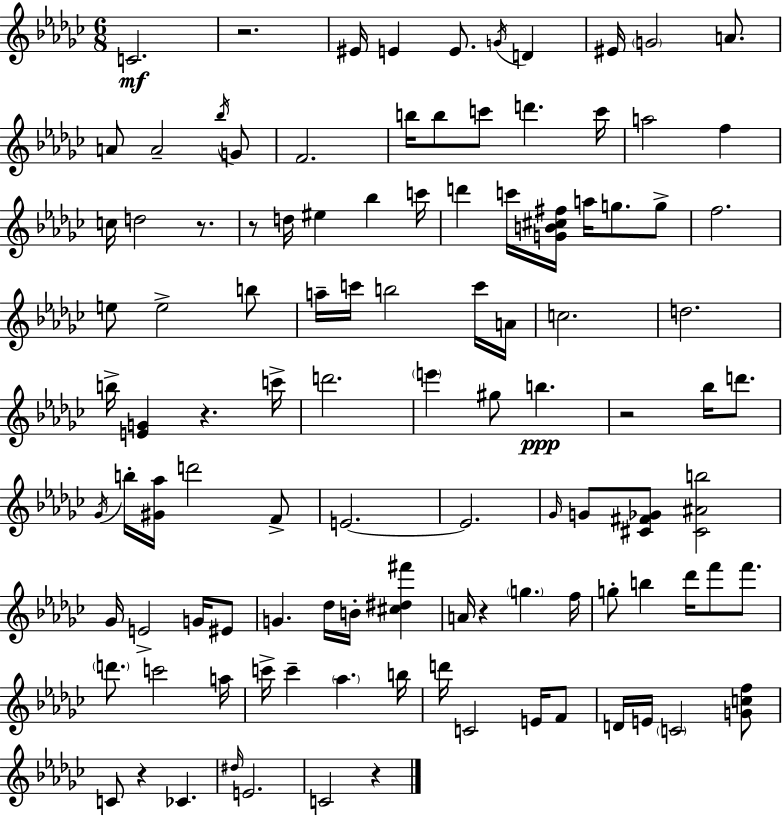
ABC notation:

X:1
T:
M:6/8
L:1/8
K:Ebm
!mf!=C6 | z6 | ^E/2 =E2 =E3/2 {/=G/2} =D2 | ^E/2 =G4 =A3/2 |
=A !tenuto!=A4 {/b/2} =G | F6 | =b/2 =b =c' =d'3 =c'/2 | =a4 f2 |
=c/2 =d4 z3/2 | z =d/2 ^e2 b2 =c'/2 | =d'2 =c'/2 [=G=B^c^f]/2 =a/2 =g3/2 !accent!=g | f6 |
=e !accent!=e4 =b | !tenuto!=a/2 =c'/2 =b4 =c'/2 =A/2 | =c6 | =d6 |
!accent!=b/2 [=E=G]2 z3 !accent!=c'/2 | =d'6 | =e'2 ^g !ppp!=b3 | z4 b/2 =d'3/2 |
{/G/2} .=b/2 [^Ga]/2 =d'4 !accent!F | =E6- | =E6 | {G/2} =G [^C^F_G] [^C^A=b]4 |
G/2 !accent!=E4 =G/2 ^E | =G3 d/2 .=B/2 [^c^d^f']2 | =A/2 z2 =g3 f/2 | .=g =b2 d'/2 f' f'3/2 |
=d'3/2 =c'4 =a/2 | !accent!=c'/2 !tenuto!=c'2 a3 =b/2 | =d'/2 =C4 =E/2 F | =D/2 =E/2 =C4 [=G=cf] |
=C z2 _C3 | {^d/2} =E6 | =C4 z2 |]